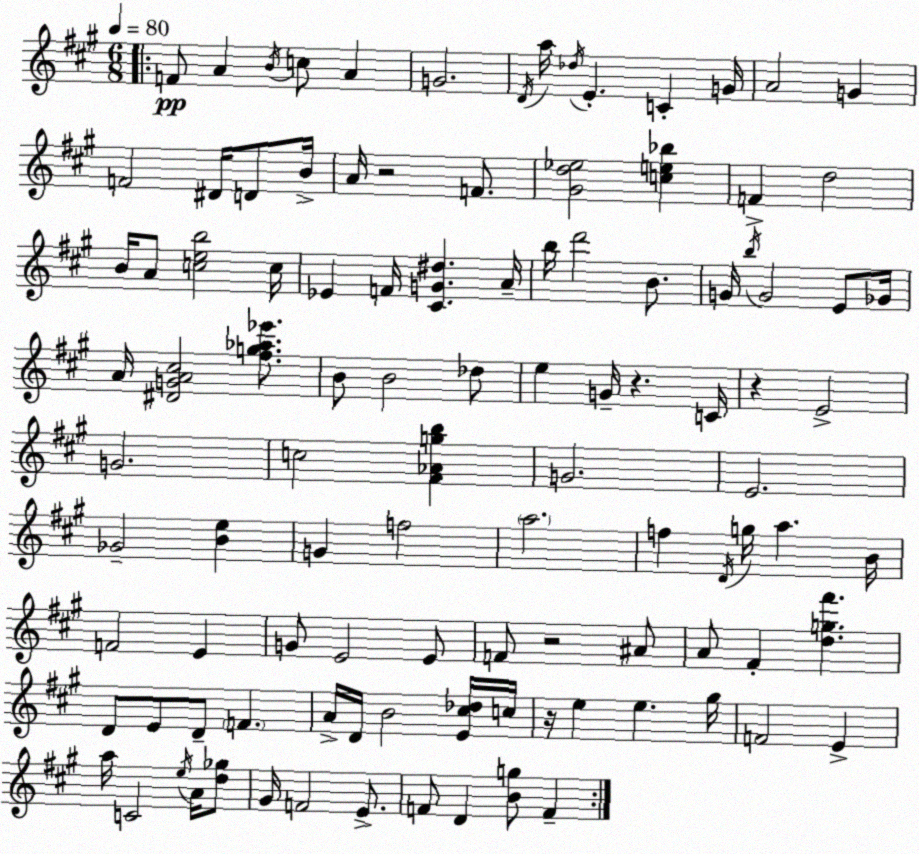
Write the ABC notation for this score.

X:1
T:
M:6/8
L:1/8
Q:1/4=80
K:A
|: !pp!=F A2 {/B/2} =c A2 | =G6 | {/D/2} a/2 {/_d/2} .E3 .=C2 =G/2 | A4 =G2 |
=F4 ^D/2 =D !accent!B/2 | A/2 z4 =F3/2 | [Gd_e]4 [=c=e_b]2 | !accent!=F2 d4 |
B/2 A [=ceb]4 =c/2 | _E2 =F/2 [C=G^d]3 !tenuto!A/2 | b/2 d'4 B3/2 | =G/2 {/b/2} =G4 E _G/2 |
A/2 [^D=GAc]4 [f=g_a_e']3/2 | B B4 _d | e2 !tenuto!=G/2 z3 =C/2 | z2 !accent!E4 |
=G6 | =c4 [F_A=gb]2 | =G6 | E6 |
!tenuto!_G4 [Be]2 | =G2 =f4 | a6 | =f2 {/D/2} =g/2 a3 B/2 |
=F4 E2 | =G E4 E | =F z4 ^A | A .F2 [d=gf']3 |
D E !tenuto!D =F3 | !accent!A/2 D/2 B4 [Ec_d]/2 =c/2 | z/2 e2 e3 g/2 | =F4 !accent!E2 |
a/2 =C4 {/e/2} A/2 [d_g] | G/2 =F4 !accent!E3/2 | =F D2 [B=g] !tenuto!=F2 :|